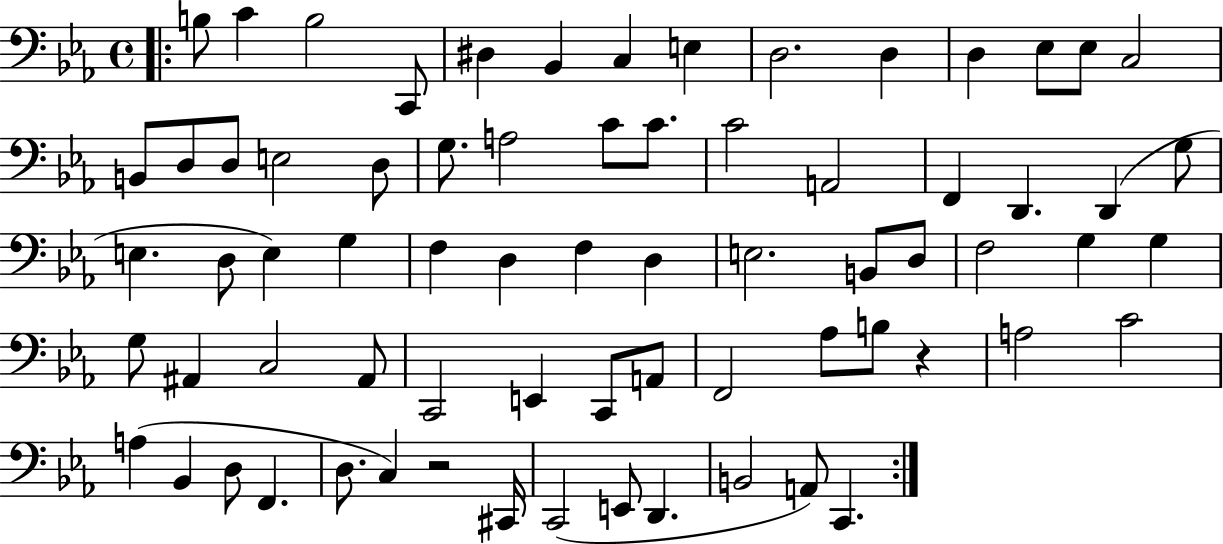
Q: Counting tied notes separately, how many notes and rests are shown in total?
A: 71